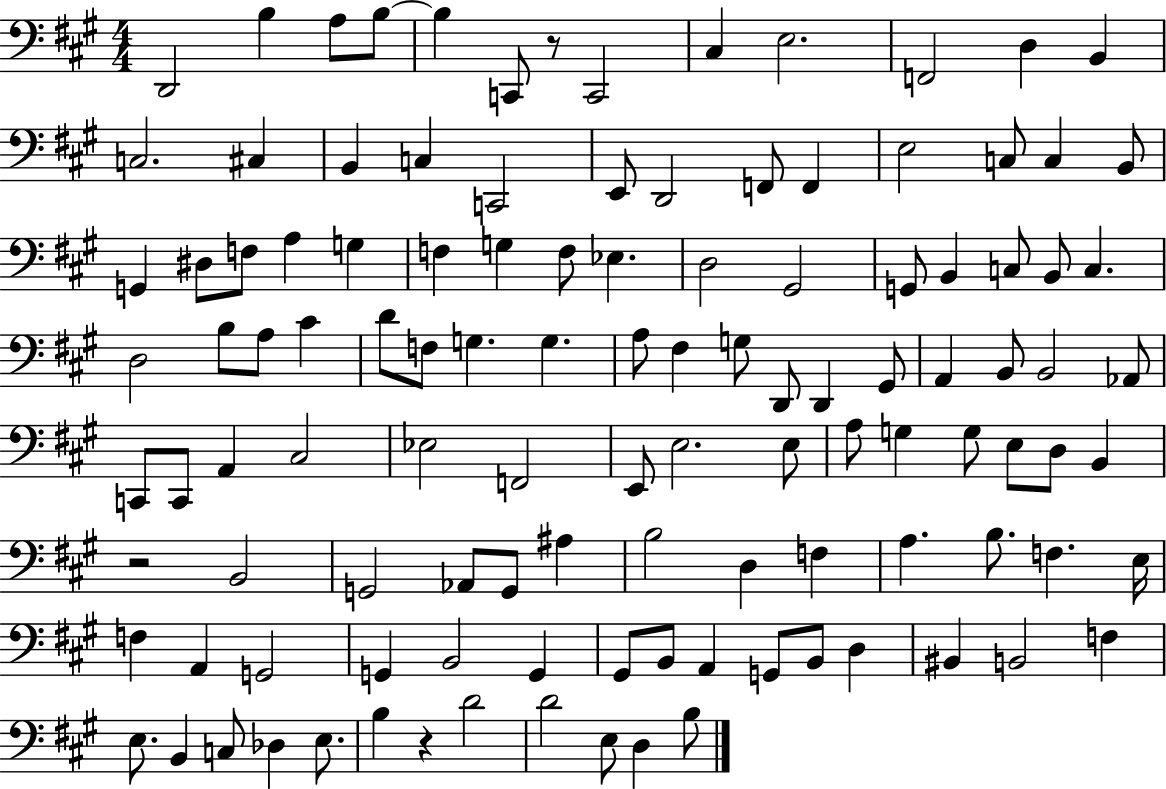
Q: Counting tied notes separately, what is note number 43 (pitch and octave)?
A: B3